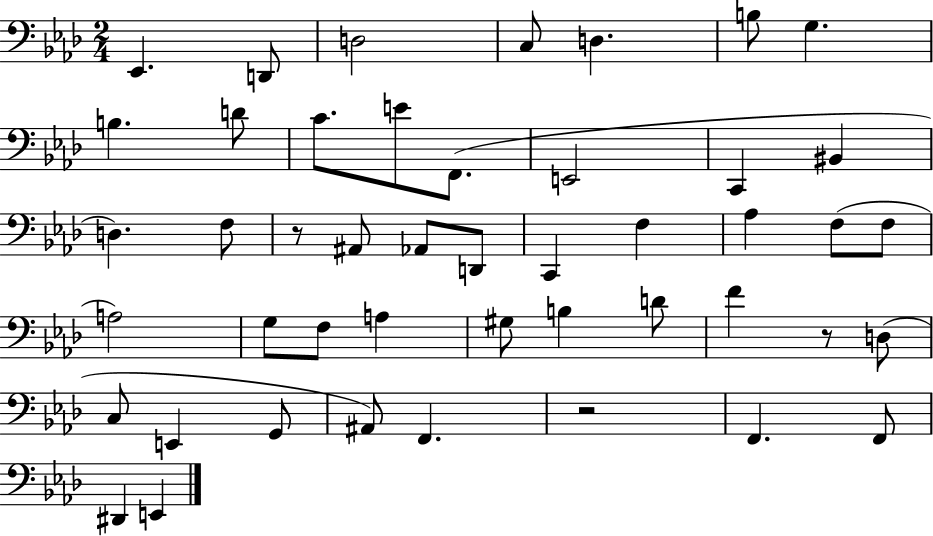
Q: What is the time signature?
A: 2/4